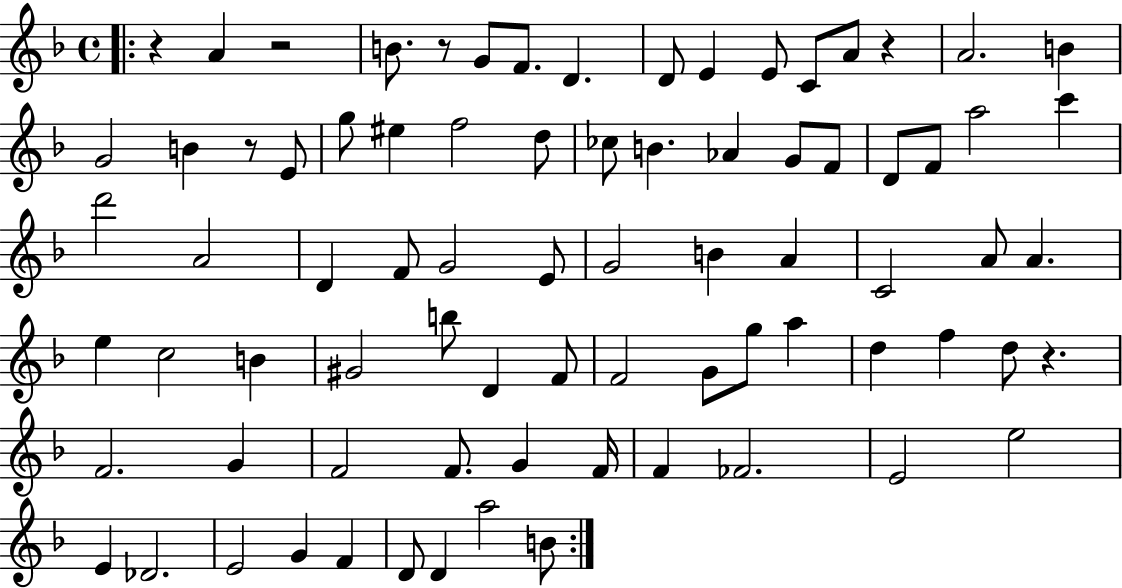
R/q A4/q R/h B4/e. R/e G4/e F4/e. D4/q. D4/e E4/q E4/e C4/e A4/e R/q A4/h. B4/q G4/h B4/q R/e E4/e G5/e E#5/q F5/h D5/e Cb5/e B4/q. Ab4/q G4/e F4/e D4/e F4/e A5/h C6/q D6/h A4/h D4/q F4/e G4/h E4/e G4/h B4/q A4/q C4/h A4/e A4/q. E5/q C5/h B4/q G#4/h B5/e D4/q F4/e F4/h G4/e G5/e A5/q D5/q F5/q D5/e R/q. F4/h. G4/q F4/h F4/e. G4/q F4/s F4/q Fb4/h. E4/h E5/h E4/q Db4/h. E4/h G4/q F4/q D4/e D4/q A5/h B4/e